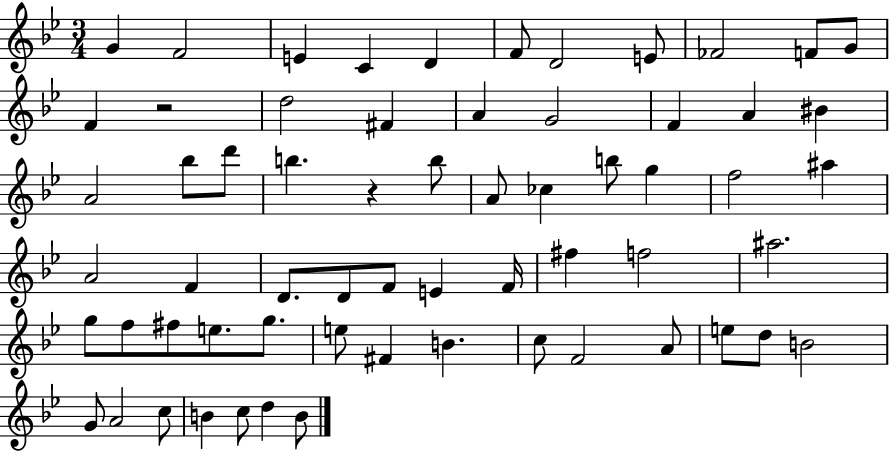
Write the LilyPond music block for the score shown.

{
  \clef treble
  \numericTimeSignature
  \time 3/4
  \key bes \major
  g'4 f'2 | e'4 c'4 d'4 | f'8 d'2 e'8 | fes'2 f'8 g'8 | \break f'4 r2 | d''2 fis'4 | a'4 g'2 | f'4 a'4 bis'4 | \break a'2 bes''8 d'''8 | b''4. r4 b''8 | a'8 ces''4 b''8 g''4 | f''2 ais''4 | \break a'2 f'4 | d'8. d'8 f'8 e'4 f'16 | fis''4 f''2 | ais''2. | \break g''8 f''8 fis''8 e''8. g''8. | e''8 fis'4 b'4. | c''8 f'2 a'8 | e''8 d''8 b'2 | \break g'8 a'2 c''8 | b'4 c''8 d''4 b'8 | \bar "|."
}